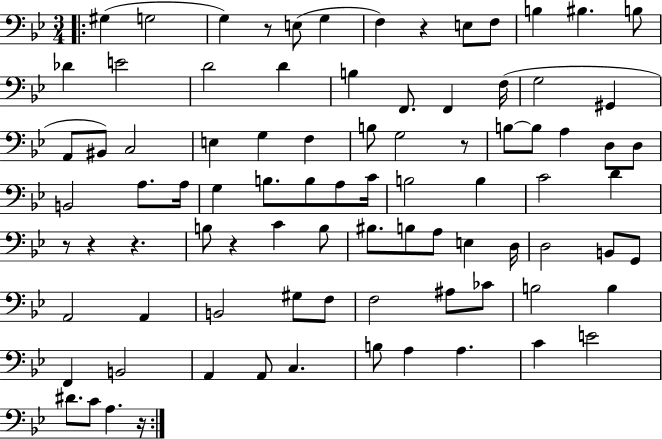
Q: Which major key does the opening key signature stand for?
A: Bb major